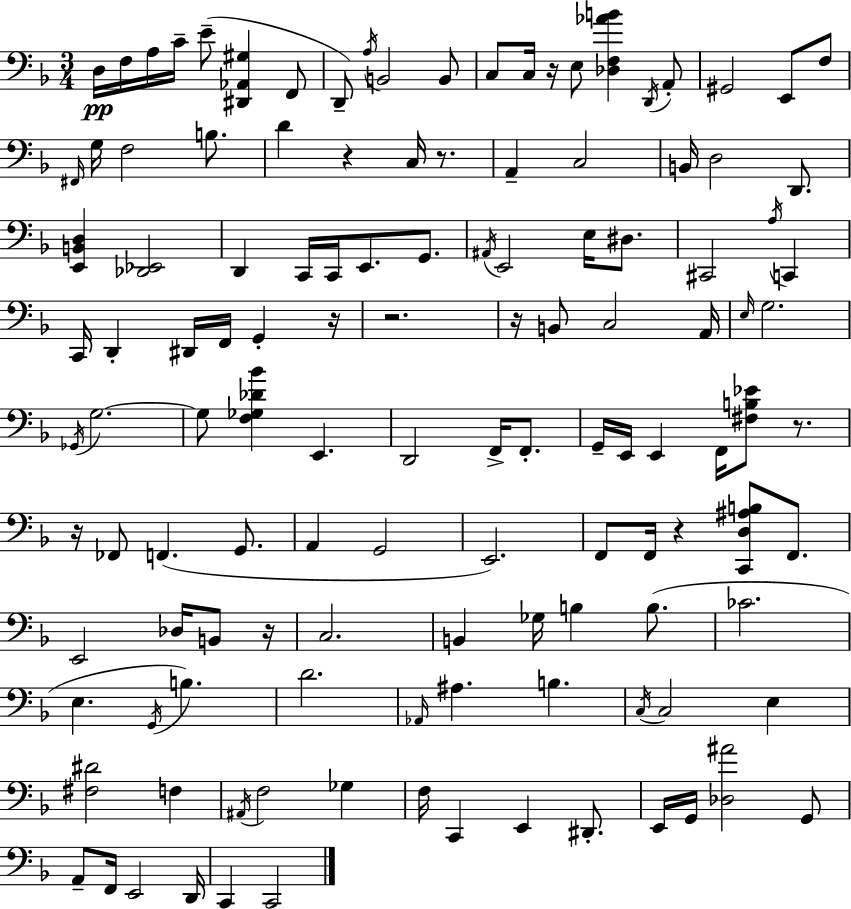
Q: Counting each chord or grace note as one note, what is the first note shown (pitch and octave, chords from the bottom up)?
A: D3